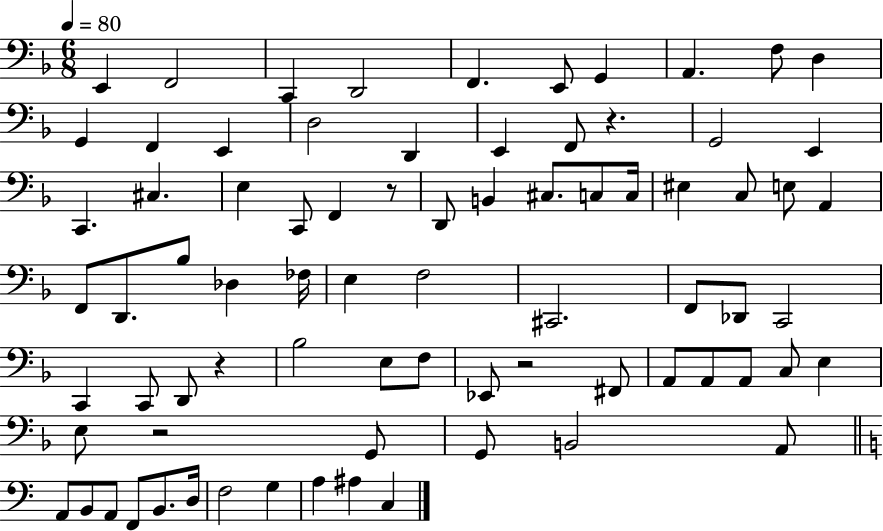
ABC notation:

X:1
T:
M:6/8
L:1/8
Q:1/4=80
K:F clef=bass
E,,2 F,,4 | C,,2 D,,4 | F,,3 E,, G,,2 | A,,3 F, D,2 |
G,,2 F,,2 E,,2 | D,4 D,,2 | E,,2 F,, z3 | G,,4 E,,2 |
C,,3 ^C,3 | E,2 C,, F,,2 z | D,, =B,,2 ^C,3/2 =C, =C,/2 | ^E,2 C, =E, A,,2 |
F,, D,,3/2 B, _D,2 _F,/2 | E,2 F,4 | ^C,,6 | F,, _D,, C,,4 |
C,,2 C,, D,, z2 | B,4 E, F, | _E,, z4 ^F,, | A,, A,, A,, C, E,2 |
E, z4 G,, | G,, =B,,4 A,, ||
K:C clef=bass
A,, B,, A,, F,, B,,3/2 D,/2 | F,4 G,2 | A,2 ^A,2 C,2 |]